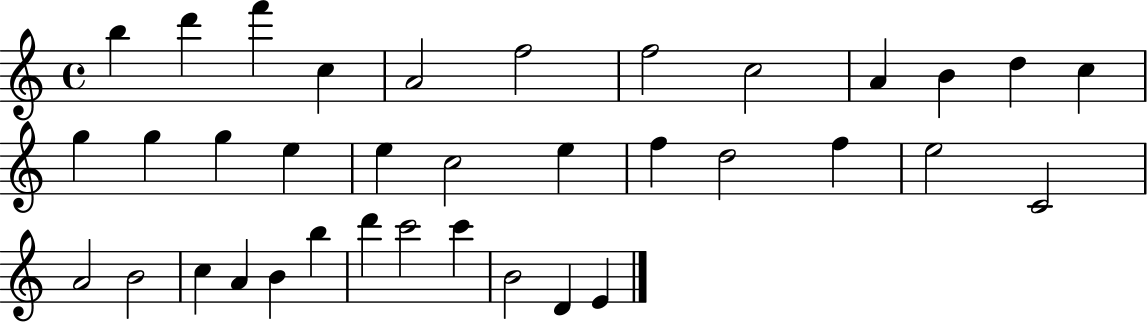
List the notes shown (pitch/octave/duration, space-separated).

B5/q D6/q F6/q C5/q A4/h F5/h F5/h C5/h A4/q B4/q D5/q C5/q G5/q G5/q G5/q E5/q E5/q C5/h E5/q F5/q D5/h F5/q E5/h C4/h A4/h B4/h C5/q A4/q B4/q B5/q D6/q C6/h C6/q B4/h D4/q E4/q